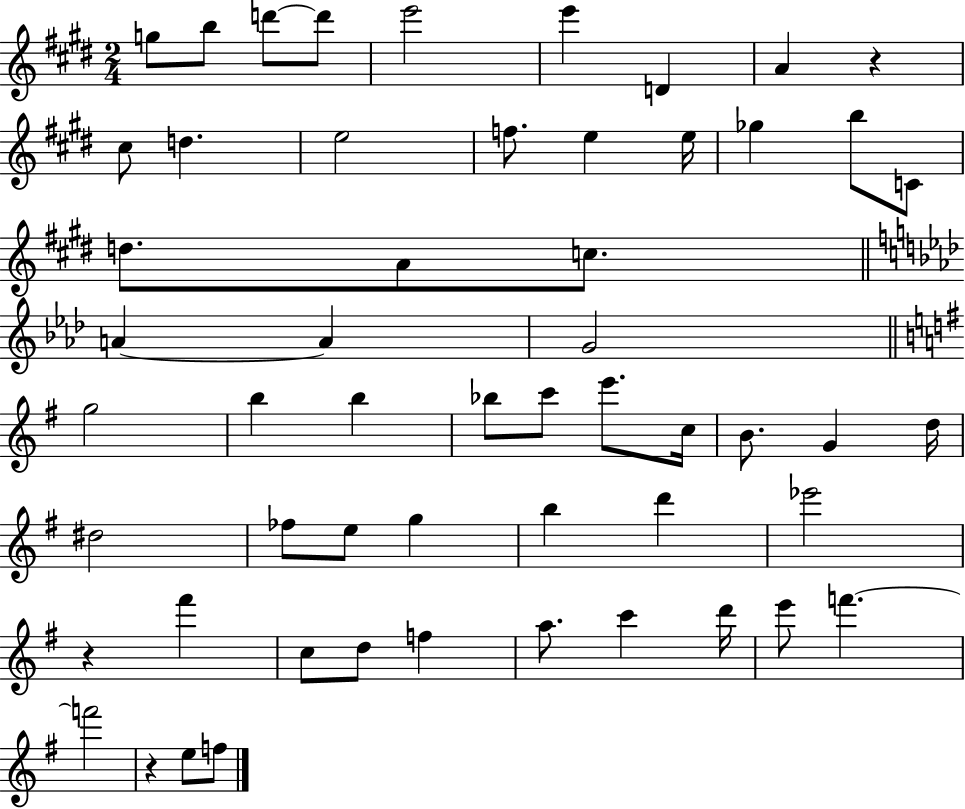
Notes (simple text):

G5/e B5/e D6/e D6/e E6/h E6/q D4/q A4/q R/q C#5/e D5/q. E5/h F5/e. E5/q E5/s Gb5/q B5/e C4/e D5/e. A4/e C5/e. A4/q A4/q G4/h G5/h B5/q B5/q Bb5/e C6/e E6/e. C5/s B4/e. G4/q D5/s D#5/h Fb5/e E5/e G5/q B5/q D6/q Eb6/h R/q F#6/q C5/e D5/e F5/q A5/e. C6/q D6/s E6/e F6/q. F6/h R/q E5/e F5/e